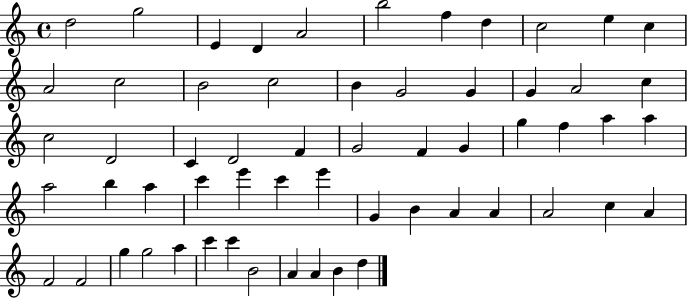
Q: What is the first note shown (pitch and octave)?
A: D5